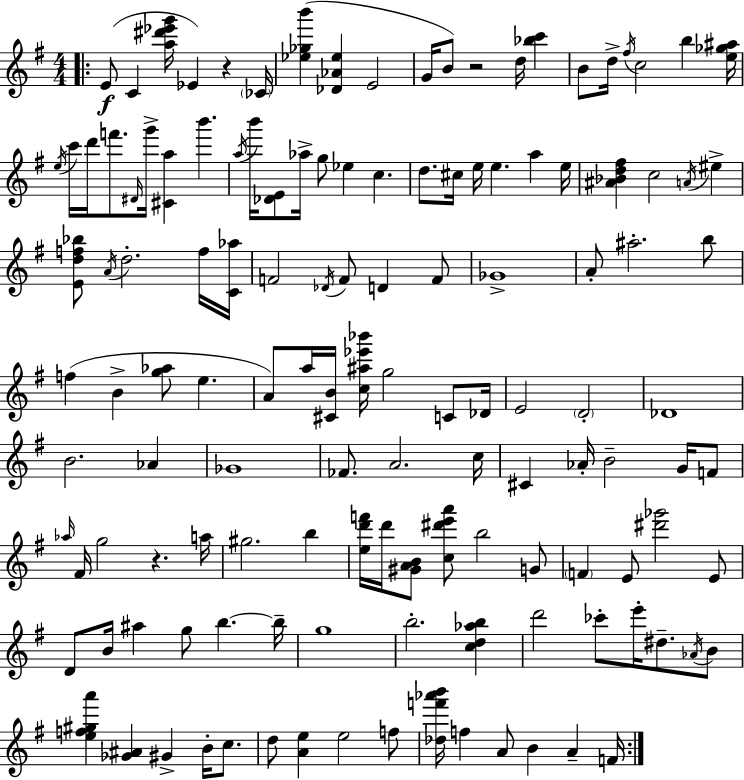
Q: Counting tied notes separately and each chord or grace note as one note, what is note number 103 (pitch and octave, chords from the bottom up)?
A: B5